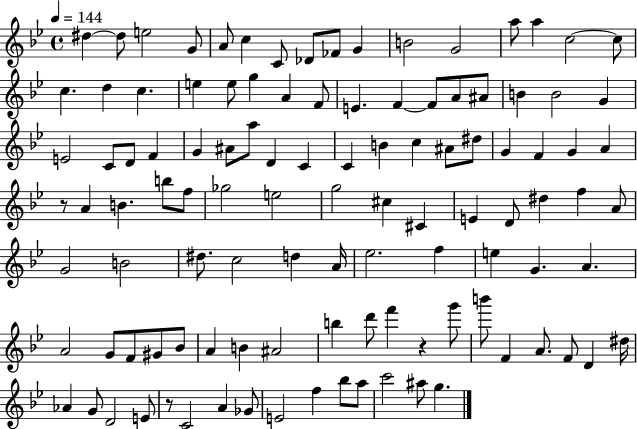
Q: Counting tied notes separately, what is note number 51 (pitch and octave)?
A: A4